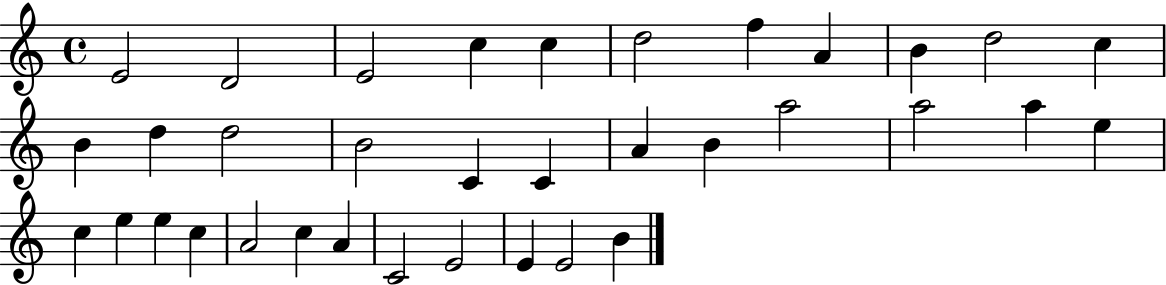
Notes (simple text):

E4/h D4/h E4/h C5/q C5/q D5/h F5/q A4/q B4/q D5/h C5/q B4/q D5/q D5/h B4/h C4/q C4/q A4/q B4/q A5/h A5/h A5/q E5/q C5/q E5/q E5/q C5/q A4/h C5/q A4/q C4/h E4/h E4/q E4/h B4/q